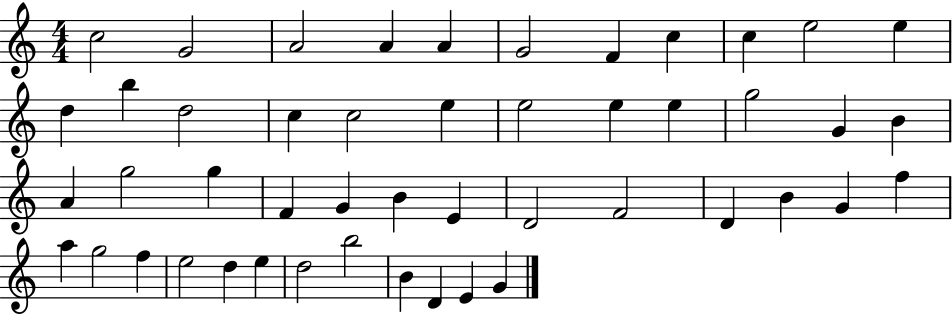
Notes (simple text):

C5/h G4/h A4/h A4/q A4/q G4/h F4/q C5/q C5/q E5/h E5/q D5/q B5/q D5/h C5/q C5/h E5/q E5/h E5/q E5/q G5/h G4/q B4/q A4/q G5/h G5/q F4/q G4/q B4/q E4/q D4/h F4/h D4/q B4/q G4/q F5/q A5/q G5/h F5/q E5/h D5/q E5/q D5/h B5/h B4/q D4/q E4/q G4/q